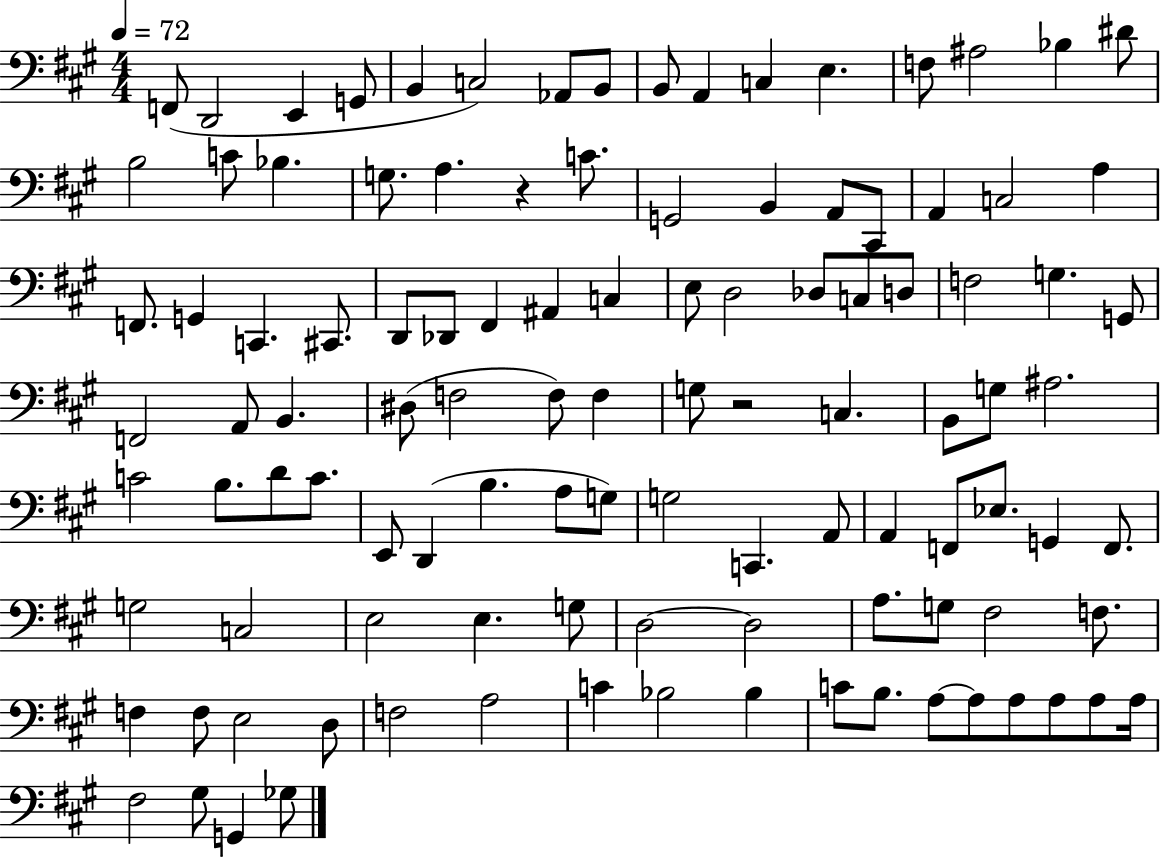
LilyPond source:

{
  \clef bass
  \numericTimeSignature
  \time 4/4
  \key a \major
  \tempo 4 = 72
  f,8( d,2 e,4 g,8 | b,4 c2) aes,8 b,8 | b,8 a,4 c4 e4. | f8 ais2 bes4 dis'8 | \break b2 c'8 bes4. | g8. a4. r4 c'8. | g,2 b,4 a,8 cis,8 | a,4 c2 a4 | \break f,8. g,4 c,4. cis,8. | d,8 des,8 fis,4 ais,4 c4 | e8 d2 des8 c8 d8 | f2 g4. g,8 | \break f,2 a,8 b,4. | dis8( f2 f8) f4 | g8 r2 c4. | b,8 g8 ais2. | \break c'2 b8. d'8 c'8. | e,8 d,4( b4. a8 g8) | g2 c,4. a,8 | a,4 f,8 ees8. g,4 f,8. | \break g2 c2 | e2 e4. g8 | d2~ d2 | a8. g8 fis2 f8. | \break f4 f8 e2 d8 | f2 a2 | c'4 bes2 bes4 | c'8 b8. a8~ a8 a8 a8 a8 a16 | \break fis2 gis8 g,4 ges8 | \bar "|."
}